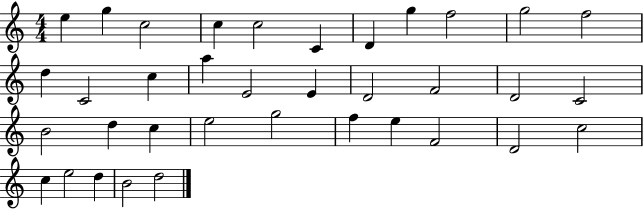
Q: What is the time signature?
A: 4/4